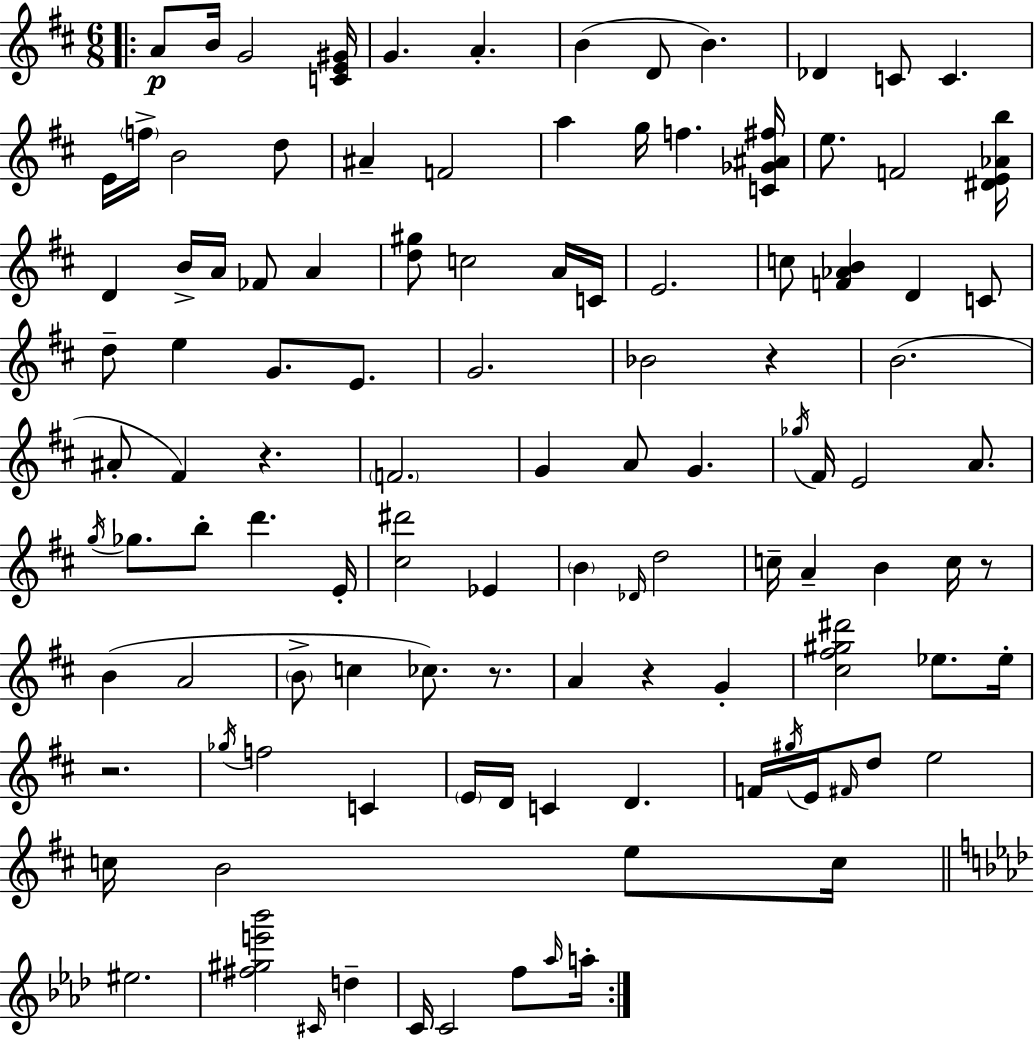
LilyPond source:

{
  \clef treble
  \numericTimeSignature
  \time 6/8
  \key d \major
  \repeat volta 2 { \bar ".|:" a'8\p b'16 g'2 <c' e' gis'>16 | g'4. a'4.-. | b'4( d'8 b'4.) | des'4 c'8 c'4. | \break e'16 \parenthesize f''16-> b'2 d''8 | ais'4-- f'2 | a''4 g''16 f''4. <c' ges' ais' fis''>16 | e''8. f'2 <dis' e' aes' b''>16 | \break d'4 b'16-> a'16 fes'8 a'4 | <d'' gis''>8 c''2 a'16 c'16 | e'2. | c''8 <f' aes' b'>4 d'4 c'8 | \break d''8-- e''4 g'8. e'8. | g'2. | bes'2 r4 | b'2.( | \break ais'8-. fis'4) r4. | \parenthesize f'2. | g'4 a'8 g'4. | \acciaccatura { ges''16 } fis'16 e'2 a'8. | \break \acciaccatura { g''16 } ges''8. b''8-. d'''4. e'16-. | <cis'' dis'''>2 ees'4 | \parenthesize b'4 \grace { des'16 } d''2 | c''16-- a'4-- b'4 c''16 r8 | \break b'4( a'2 | \parenthesize b'8-> c''4 ces''8.) r8. | a'4 r4 g'4-. | <cis'' fis'' gis'' dis'''>2 ees''8. ees''16-. | \break r2. | \acciaccatura { ges''16 } f''2 c'4 | \parenthesize e'16 d'16 c'4 d'4. | f'16 \acciaccatura { gis''16 } e'16 \grace { fis'16 } d''8 e''2 | \break c''16 b'2 e''8 c''16 | \bar "||" \break \key aes \major eis''2. | <fis'' gis'' e''' bes'''>2 \grace { cis'16 } d''4-- | c'16 c'2 f''8 \grace { aes''16 } a''16-. | }
}